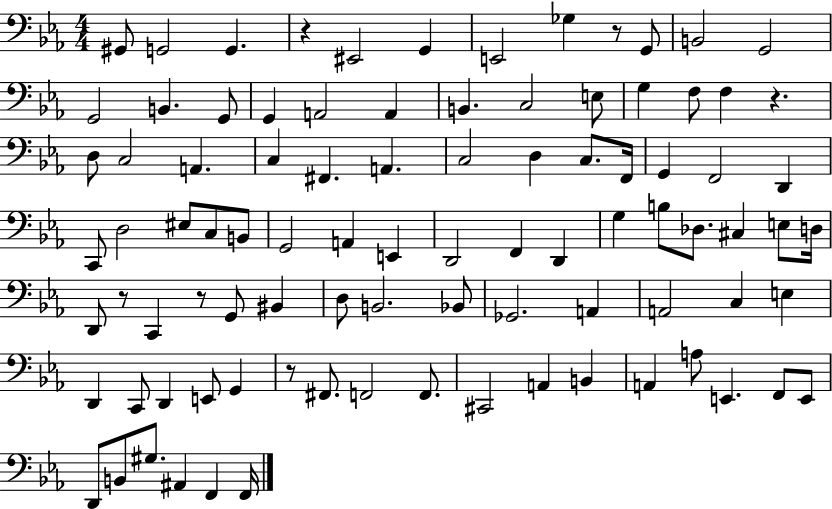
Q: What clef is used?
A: bass